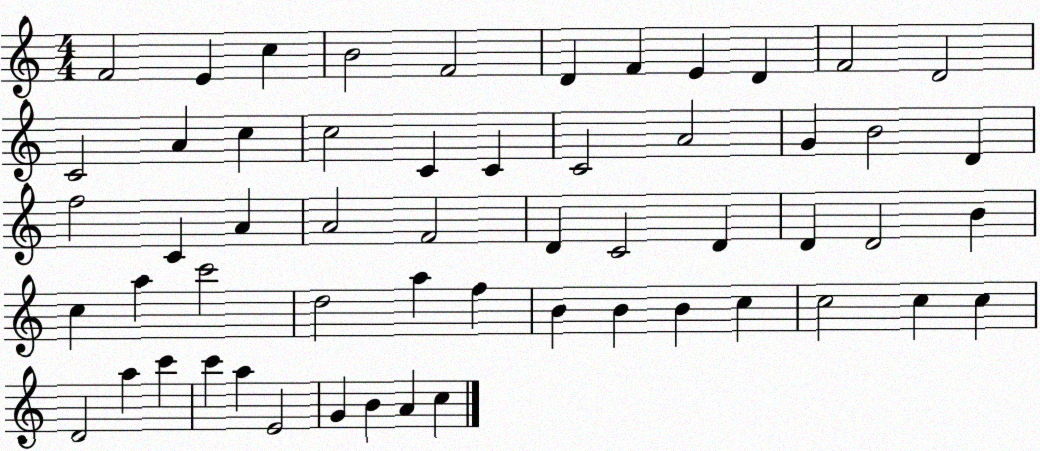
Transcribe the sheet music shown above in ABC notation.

X:1
T:
M:4/4
L:1/8
K:C
F4 E2 c2 | B4 F4 | D2 F2 E2 D2 | F4 D4 |
C4 A2 c2 | c4 C2 C2 | C4 A4 | G2 B4 D2 |
f4 C2 A2 | A4 F4 | D2 C4 D2 | D2 D4 B2 |
c2 a2 c'4 | d4 a2 f2 | B2 B2 B2 c2 | c4 c2 c2 |
D4 a2 c'2 | c'2 a2 E4 | G2 B2 A2 c2 |]